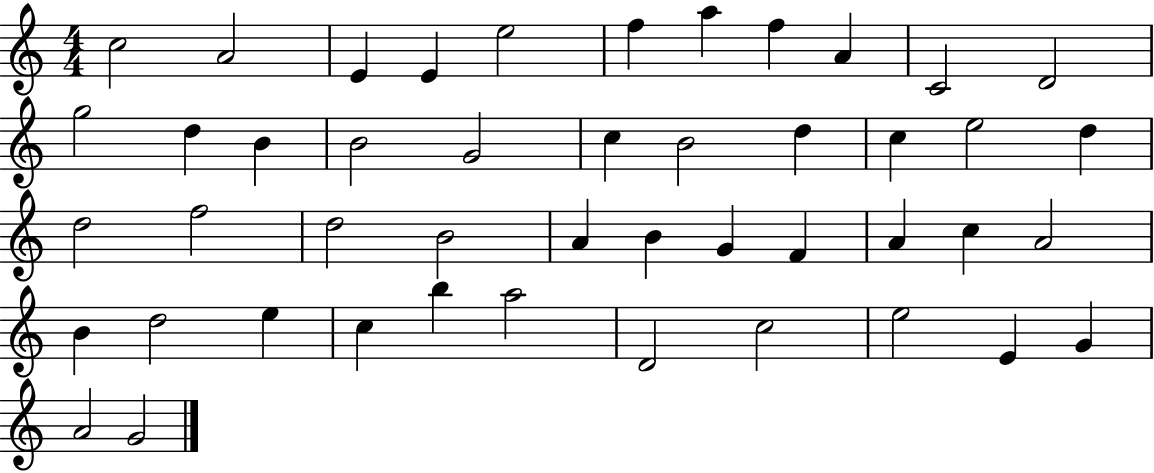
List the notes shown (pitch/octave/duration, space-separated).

C5/h A4/h E4/q E4/q E5/h F5/q A5/q F5/q A4/q C4/h D4/h G5/h D5/q B4/q B4/h G4/h C5/q B4/h D5/q C5/q E5/h D5/q D5/h F5/h D5/h B4/h A4/q B4/q G4/q F4/q A4/q C5/q A4/h B4/q D5/h E5/q C5/q B5/q A5/h D4/h C5/h E5/h E4/q G4/q A4/h G4/h